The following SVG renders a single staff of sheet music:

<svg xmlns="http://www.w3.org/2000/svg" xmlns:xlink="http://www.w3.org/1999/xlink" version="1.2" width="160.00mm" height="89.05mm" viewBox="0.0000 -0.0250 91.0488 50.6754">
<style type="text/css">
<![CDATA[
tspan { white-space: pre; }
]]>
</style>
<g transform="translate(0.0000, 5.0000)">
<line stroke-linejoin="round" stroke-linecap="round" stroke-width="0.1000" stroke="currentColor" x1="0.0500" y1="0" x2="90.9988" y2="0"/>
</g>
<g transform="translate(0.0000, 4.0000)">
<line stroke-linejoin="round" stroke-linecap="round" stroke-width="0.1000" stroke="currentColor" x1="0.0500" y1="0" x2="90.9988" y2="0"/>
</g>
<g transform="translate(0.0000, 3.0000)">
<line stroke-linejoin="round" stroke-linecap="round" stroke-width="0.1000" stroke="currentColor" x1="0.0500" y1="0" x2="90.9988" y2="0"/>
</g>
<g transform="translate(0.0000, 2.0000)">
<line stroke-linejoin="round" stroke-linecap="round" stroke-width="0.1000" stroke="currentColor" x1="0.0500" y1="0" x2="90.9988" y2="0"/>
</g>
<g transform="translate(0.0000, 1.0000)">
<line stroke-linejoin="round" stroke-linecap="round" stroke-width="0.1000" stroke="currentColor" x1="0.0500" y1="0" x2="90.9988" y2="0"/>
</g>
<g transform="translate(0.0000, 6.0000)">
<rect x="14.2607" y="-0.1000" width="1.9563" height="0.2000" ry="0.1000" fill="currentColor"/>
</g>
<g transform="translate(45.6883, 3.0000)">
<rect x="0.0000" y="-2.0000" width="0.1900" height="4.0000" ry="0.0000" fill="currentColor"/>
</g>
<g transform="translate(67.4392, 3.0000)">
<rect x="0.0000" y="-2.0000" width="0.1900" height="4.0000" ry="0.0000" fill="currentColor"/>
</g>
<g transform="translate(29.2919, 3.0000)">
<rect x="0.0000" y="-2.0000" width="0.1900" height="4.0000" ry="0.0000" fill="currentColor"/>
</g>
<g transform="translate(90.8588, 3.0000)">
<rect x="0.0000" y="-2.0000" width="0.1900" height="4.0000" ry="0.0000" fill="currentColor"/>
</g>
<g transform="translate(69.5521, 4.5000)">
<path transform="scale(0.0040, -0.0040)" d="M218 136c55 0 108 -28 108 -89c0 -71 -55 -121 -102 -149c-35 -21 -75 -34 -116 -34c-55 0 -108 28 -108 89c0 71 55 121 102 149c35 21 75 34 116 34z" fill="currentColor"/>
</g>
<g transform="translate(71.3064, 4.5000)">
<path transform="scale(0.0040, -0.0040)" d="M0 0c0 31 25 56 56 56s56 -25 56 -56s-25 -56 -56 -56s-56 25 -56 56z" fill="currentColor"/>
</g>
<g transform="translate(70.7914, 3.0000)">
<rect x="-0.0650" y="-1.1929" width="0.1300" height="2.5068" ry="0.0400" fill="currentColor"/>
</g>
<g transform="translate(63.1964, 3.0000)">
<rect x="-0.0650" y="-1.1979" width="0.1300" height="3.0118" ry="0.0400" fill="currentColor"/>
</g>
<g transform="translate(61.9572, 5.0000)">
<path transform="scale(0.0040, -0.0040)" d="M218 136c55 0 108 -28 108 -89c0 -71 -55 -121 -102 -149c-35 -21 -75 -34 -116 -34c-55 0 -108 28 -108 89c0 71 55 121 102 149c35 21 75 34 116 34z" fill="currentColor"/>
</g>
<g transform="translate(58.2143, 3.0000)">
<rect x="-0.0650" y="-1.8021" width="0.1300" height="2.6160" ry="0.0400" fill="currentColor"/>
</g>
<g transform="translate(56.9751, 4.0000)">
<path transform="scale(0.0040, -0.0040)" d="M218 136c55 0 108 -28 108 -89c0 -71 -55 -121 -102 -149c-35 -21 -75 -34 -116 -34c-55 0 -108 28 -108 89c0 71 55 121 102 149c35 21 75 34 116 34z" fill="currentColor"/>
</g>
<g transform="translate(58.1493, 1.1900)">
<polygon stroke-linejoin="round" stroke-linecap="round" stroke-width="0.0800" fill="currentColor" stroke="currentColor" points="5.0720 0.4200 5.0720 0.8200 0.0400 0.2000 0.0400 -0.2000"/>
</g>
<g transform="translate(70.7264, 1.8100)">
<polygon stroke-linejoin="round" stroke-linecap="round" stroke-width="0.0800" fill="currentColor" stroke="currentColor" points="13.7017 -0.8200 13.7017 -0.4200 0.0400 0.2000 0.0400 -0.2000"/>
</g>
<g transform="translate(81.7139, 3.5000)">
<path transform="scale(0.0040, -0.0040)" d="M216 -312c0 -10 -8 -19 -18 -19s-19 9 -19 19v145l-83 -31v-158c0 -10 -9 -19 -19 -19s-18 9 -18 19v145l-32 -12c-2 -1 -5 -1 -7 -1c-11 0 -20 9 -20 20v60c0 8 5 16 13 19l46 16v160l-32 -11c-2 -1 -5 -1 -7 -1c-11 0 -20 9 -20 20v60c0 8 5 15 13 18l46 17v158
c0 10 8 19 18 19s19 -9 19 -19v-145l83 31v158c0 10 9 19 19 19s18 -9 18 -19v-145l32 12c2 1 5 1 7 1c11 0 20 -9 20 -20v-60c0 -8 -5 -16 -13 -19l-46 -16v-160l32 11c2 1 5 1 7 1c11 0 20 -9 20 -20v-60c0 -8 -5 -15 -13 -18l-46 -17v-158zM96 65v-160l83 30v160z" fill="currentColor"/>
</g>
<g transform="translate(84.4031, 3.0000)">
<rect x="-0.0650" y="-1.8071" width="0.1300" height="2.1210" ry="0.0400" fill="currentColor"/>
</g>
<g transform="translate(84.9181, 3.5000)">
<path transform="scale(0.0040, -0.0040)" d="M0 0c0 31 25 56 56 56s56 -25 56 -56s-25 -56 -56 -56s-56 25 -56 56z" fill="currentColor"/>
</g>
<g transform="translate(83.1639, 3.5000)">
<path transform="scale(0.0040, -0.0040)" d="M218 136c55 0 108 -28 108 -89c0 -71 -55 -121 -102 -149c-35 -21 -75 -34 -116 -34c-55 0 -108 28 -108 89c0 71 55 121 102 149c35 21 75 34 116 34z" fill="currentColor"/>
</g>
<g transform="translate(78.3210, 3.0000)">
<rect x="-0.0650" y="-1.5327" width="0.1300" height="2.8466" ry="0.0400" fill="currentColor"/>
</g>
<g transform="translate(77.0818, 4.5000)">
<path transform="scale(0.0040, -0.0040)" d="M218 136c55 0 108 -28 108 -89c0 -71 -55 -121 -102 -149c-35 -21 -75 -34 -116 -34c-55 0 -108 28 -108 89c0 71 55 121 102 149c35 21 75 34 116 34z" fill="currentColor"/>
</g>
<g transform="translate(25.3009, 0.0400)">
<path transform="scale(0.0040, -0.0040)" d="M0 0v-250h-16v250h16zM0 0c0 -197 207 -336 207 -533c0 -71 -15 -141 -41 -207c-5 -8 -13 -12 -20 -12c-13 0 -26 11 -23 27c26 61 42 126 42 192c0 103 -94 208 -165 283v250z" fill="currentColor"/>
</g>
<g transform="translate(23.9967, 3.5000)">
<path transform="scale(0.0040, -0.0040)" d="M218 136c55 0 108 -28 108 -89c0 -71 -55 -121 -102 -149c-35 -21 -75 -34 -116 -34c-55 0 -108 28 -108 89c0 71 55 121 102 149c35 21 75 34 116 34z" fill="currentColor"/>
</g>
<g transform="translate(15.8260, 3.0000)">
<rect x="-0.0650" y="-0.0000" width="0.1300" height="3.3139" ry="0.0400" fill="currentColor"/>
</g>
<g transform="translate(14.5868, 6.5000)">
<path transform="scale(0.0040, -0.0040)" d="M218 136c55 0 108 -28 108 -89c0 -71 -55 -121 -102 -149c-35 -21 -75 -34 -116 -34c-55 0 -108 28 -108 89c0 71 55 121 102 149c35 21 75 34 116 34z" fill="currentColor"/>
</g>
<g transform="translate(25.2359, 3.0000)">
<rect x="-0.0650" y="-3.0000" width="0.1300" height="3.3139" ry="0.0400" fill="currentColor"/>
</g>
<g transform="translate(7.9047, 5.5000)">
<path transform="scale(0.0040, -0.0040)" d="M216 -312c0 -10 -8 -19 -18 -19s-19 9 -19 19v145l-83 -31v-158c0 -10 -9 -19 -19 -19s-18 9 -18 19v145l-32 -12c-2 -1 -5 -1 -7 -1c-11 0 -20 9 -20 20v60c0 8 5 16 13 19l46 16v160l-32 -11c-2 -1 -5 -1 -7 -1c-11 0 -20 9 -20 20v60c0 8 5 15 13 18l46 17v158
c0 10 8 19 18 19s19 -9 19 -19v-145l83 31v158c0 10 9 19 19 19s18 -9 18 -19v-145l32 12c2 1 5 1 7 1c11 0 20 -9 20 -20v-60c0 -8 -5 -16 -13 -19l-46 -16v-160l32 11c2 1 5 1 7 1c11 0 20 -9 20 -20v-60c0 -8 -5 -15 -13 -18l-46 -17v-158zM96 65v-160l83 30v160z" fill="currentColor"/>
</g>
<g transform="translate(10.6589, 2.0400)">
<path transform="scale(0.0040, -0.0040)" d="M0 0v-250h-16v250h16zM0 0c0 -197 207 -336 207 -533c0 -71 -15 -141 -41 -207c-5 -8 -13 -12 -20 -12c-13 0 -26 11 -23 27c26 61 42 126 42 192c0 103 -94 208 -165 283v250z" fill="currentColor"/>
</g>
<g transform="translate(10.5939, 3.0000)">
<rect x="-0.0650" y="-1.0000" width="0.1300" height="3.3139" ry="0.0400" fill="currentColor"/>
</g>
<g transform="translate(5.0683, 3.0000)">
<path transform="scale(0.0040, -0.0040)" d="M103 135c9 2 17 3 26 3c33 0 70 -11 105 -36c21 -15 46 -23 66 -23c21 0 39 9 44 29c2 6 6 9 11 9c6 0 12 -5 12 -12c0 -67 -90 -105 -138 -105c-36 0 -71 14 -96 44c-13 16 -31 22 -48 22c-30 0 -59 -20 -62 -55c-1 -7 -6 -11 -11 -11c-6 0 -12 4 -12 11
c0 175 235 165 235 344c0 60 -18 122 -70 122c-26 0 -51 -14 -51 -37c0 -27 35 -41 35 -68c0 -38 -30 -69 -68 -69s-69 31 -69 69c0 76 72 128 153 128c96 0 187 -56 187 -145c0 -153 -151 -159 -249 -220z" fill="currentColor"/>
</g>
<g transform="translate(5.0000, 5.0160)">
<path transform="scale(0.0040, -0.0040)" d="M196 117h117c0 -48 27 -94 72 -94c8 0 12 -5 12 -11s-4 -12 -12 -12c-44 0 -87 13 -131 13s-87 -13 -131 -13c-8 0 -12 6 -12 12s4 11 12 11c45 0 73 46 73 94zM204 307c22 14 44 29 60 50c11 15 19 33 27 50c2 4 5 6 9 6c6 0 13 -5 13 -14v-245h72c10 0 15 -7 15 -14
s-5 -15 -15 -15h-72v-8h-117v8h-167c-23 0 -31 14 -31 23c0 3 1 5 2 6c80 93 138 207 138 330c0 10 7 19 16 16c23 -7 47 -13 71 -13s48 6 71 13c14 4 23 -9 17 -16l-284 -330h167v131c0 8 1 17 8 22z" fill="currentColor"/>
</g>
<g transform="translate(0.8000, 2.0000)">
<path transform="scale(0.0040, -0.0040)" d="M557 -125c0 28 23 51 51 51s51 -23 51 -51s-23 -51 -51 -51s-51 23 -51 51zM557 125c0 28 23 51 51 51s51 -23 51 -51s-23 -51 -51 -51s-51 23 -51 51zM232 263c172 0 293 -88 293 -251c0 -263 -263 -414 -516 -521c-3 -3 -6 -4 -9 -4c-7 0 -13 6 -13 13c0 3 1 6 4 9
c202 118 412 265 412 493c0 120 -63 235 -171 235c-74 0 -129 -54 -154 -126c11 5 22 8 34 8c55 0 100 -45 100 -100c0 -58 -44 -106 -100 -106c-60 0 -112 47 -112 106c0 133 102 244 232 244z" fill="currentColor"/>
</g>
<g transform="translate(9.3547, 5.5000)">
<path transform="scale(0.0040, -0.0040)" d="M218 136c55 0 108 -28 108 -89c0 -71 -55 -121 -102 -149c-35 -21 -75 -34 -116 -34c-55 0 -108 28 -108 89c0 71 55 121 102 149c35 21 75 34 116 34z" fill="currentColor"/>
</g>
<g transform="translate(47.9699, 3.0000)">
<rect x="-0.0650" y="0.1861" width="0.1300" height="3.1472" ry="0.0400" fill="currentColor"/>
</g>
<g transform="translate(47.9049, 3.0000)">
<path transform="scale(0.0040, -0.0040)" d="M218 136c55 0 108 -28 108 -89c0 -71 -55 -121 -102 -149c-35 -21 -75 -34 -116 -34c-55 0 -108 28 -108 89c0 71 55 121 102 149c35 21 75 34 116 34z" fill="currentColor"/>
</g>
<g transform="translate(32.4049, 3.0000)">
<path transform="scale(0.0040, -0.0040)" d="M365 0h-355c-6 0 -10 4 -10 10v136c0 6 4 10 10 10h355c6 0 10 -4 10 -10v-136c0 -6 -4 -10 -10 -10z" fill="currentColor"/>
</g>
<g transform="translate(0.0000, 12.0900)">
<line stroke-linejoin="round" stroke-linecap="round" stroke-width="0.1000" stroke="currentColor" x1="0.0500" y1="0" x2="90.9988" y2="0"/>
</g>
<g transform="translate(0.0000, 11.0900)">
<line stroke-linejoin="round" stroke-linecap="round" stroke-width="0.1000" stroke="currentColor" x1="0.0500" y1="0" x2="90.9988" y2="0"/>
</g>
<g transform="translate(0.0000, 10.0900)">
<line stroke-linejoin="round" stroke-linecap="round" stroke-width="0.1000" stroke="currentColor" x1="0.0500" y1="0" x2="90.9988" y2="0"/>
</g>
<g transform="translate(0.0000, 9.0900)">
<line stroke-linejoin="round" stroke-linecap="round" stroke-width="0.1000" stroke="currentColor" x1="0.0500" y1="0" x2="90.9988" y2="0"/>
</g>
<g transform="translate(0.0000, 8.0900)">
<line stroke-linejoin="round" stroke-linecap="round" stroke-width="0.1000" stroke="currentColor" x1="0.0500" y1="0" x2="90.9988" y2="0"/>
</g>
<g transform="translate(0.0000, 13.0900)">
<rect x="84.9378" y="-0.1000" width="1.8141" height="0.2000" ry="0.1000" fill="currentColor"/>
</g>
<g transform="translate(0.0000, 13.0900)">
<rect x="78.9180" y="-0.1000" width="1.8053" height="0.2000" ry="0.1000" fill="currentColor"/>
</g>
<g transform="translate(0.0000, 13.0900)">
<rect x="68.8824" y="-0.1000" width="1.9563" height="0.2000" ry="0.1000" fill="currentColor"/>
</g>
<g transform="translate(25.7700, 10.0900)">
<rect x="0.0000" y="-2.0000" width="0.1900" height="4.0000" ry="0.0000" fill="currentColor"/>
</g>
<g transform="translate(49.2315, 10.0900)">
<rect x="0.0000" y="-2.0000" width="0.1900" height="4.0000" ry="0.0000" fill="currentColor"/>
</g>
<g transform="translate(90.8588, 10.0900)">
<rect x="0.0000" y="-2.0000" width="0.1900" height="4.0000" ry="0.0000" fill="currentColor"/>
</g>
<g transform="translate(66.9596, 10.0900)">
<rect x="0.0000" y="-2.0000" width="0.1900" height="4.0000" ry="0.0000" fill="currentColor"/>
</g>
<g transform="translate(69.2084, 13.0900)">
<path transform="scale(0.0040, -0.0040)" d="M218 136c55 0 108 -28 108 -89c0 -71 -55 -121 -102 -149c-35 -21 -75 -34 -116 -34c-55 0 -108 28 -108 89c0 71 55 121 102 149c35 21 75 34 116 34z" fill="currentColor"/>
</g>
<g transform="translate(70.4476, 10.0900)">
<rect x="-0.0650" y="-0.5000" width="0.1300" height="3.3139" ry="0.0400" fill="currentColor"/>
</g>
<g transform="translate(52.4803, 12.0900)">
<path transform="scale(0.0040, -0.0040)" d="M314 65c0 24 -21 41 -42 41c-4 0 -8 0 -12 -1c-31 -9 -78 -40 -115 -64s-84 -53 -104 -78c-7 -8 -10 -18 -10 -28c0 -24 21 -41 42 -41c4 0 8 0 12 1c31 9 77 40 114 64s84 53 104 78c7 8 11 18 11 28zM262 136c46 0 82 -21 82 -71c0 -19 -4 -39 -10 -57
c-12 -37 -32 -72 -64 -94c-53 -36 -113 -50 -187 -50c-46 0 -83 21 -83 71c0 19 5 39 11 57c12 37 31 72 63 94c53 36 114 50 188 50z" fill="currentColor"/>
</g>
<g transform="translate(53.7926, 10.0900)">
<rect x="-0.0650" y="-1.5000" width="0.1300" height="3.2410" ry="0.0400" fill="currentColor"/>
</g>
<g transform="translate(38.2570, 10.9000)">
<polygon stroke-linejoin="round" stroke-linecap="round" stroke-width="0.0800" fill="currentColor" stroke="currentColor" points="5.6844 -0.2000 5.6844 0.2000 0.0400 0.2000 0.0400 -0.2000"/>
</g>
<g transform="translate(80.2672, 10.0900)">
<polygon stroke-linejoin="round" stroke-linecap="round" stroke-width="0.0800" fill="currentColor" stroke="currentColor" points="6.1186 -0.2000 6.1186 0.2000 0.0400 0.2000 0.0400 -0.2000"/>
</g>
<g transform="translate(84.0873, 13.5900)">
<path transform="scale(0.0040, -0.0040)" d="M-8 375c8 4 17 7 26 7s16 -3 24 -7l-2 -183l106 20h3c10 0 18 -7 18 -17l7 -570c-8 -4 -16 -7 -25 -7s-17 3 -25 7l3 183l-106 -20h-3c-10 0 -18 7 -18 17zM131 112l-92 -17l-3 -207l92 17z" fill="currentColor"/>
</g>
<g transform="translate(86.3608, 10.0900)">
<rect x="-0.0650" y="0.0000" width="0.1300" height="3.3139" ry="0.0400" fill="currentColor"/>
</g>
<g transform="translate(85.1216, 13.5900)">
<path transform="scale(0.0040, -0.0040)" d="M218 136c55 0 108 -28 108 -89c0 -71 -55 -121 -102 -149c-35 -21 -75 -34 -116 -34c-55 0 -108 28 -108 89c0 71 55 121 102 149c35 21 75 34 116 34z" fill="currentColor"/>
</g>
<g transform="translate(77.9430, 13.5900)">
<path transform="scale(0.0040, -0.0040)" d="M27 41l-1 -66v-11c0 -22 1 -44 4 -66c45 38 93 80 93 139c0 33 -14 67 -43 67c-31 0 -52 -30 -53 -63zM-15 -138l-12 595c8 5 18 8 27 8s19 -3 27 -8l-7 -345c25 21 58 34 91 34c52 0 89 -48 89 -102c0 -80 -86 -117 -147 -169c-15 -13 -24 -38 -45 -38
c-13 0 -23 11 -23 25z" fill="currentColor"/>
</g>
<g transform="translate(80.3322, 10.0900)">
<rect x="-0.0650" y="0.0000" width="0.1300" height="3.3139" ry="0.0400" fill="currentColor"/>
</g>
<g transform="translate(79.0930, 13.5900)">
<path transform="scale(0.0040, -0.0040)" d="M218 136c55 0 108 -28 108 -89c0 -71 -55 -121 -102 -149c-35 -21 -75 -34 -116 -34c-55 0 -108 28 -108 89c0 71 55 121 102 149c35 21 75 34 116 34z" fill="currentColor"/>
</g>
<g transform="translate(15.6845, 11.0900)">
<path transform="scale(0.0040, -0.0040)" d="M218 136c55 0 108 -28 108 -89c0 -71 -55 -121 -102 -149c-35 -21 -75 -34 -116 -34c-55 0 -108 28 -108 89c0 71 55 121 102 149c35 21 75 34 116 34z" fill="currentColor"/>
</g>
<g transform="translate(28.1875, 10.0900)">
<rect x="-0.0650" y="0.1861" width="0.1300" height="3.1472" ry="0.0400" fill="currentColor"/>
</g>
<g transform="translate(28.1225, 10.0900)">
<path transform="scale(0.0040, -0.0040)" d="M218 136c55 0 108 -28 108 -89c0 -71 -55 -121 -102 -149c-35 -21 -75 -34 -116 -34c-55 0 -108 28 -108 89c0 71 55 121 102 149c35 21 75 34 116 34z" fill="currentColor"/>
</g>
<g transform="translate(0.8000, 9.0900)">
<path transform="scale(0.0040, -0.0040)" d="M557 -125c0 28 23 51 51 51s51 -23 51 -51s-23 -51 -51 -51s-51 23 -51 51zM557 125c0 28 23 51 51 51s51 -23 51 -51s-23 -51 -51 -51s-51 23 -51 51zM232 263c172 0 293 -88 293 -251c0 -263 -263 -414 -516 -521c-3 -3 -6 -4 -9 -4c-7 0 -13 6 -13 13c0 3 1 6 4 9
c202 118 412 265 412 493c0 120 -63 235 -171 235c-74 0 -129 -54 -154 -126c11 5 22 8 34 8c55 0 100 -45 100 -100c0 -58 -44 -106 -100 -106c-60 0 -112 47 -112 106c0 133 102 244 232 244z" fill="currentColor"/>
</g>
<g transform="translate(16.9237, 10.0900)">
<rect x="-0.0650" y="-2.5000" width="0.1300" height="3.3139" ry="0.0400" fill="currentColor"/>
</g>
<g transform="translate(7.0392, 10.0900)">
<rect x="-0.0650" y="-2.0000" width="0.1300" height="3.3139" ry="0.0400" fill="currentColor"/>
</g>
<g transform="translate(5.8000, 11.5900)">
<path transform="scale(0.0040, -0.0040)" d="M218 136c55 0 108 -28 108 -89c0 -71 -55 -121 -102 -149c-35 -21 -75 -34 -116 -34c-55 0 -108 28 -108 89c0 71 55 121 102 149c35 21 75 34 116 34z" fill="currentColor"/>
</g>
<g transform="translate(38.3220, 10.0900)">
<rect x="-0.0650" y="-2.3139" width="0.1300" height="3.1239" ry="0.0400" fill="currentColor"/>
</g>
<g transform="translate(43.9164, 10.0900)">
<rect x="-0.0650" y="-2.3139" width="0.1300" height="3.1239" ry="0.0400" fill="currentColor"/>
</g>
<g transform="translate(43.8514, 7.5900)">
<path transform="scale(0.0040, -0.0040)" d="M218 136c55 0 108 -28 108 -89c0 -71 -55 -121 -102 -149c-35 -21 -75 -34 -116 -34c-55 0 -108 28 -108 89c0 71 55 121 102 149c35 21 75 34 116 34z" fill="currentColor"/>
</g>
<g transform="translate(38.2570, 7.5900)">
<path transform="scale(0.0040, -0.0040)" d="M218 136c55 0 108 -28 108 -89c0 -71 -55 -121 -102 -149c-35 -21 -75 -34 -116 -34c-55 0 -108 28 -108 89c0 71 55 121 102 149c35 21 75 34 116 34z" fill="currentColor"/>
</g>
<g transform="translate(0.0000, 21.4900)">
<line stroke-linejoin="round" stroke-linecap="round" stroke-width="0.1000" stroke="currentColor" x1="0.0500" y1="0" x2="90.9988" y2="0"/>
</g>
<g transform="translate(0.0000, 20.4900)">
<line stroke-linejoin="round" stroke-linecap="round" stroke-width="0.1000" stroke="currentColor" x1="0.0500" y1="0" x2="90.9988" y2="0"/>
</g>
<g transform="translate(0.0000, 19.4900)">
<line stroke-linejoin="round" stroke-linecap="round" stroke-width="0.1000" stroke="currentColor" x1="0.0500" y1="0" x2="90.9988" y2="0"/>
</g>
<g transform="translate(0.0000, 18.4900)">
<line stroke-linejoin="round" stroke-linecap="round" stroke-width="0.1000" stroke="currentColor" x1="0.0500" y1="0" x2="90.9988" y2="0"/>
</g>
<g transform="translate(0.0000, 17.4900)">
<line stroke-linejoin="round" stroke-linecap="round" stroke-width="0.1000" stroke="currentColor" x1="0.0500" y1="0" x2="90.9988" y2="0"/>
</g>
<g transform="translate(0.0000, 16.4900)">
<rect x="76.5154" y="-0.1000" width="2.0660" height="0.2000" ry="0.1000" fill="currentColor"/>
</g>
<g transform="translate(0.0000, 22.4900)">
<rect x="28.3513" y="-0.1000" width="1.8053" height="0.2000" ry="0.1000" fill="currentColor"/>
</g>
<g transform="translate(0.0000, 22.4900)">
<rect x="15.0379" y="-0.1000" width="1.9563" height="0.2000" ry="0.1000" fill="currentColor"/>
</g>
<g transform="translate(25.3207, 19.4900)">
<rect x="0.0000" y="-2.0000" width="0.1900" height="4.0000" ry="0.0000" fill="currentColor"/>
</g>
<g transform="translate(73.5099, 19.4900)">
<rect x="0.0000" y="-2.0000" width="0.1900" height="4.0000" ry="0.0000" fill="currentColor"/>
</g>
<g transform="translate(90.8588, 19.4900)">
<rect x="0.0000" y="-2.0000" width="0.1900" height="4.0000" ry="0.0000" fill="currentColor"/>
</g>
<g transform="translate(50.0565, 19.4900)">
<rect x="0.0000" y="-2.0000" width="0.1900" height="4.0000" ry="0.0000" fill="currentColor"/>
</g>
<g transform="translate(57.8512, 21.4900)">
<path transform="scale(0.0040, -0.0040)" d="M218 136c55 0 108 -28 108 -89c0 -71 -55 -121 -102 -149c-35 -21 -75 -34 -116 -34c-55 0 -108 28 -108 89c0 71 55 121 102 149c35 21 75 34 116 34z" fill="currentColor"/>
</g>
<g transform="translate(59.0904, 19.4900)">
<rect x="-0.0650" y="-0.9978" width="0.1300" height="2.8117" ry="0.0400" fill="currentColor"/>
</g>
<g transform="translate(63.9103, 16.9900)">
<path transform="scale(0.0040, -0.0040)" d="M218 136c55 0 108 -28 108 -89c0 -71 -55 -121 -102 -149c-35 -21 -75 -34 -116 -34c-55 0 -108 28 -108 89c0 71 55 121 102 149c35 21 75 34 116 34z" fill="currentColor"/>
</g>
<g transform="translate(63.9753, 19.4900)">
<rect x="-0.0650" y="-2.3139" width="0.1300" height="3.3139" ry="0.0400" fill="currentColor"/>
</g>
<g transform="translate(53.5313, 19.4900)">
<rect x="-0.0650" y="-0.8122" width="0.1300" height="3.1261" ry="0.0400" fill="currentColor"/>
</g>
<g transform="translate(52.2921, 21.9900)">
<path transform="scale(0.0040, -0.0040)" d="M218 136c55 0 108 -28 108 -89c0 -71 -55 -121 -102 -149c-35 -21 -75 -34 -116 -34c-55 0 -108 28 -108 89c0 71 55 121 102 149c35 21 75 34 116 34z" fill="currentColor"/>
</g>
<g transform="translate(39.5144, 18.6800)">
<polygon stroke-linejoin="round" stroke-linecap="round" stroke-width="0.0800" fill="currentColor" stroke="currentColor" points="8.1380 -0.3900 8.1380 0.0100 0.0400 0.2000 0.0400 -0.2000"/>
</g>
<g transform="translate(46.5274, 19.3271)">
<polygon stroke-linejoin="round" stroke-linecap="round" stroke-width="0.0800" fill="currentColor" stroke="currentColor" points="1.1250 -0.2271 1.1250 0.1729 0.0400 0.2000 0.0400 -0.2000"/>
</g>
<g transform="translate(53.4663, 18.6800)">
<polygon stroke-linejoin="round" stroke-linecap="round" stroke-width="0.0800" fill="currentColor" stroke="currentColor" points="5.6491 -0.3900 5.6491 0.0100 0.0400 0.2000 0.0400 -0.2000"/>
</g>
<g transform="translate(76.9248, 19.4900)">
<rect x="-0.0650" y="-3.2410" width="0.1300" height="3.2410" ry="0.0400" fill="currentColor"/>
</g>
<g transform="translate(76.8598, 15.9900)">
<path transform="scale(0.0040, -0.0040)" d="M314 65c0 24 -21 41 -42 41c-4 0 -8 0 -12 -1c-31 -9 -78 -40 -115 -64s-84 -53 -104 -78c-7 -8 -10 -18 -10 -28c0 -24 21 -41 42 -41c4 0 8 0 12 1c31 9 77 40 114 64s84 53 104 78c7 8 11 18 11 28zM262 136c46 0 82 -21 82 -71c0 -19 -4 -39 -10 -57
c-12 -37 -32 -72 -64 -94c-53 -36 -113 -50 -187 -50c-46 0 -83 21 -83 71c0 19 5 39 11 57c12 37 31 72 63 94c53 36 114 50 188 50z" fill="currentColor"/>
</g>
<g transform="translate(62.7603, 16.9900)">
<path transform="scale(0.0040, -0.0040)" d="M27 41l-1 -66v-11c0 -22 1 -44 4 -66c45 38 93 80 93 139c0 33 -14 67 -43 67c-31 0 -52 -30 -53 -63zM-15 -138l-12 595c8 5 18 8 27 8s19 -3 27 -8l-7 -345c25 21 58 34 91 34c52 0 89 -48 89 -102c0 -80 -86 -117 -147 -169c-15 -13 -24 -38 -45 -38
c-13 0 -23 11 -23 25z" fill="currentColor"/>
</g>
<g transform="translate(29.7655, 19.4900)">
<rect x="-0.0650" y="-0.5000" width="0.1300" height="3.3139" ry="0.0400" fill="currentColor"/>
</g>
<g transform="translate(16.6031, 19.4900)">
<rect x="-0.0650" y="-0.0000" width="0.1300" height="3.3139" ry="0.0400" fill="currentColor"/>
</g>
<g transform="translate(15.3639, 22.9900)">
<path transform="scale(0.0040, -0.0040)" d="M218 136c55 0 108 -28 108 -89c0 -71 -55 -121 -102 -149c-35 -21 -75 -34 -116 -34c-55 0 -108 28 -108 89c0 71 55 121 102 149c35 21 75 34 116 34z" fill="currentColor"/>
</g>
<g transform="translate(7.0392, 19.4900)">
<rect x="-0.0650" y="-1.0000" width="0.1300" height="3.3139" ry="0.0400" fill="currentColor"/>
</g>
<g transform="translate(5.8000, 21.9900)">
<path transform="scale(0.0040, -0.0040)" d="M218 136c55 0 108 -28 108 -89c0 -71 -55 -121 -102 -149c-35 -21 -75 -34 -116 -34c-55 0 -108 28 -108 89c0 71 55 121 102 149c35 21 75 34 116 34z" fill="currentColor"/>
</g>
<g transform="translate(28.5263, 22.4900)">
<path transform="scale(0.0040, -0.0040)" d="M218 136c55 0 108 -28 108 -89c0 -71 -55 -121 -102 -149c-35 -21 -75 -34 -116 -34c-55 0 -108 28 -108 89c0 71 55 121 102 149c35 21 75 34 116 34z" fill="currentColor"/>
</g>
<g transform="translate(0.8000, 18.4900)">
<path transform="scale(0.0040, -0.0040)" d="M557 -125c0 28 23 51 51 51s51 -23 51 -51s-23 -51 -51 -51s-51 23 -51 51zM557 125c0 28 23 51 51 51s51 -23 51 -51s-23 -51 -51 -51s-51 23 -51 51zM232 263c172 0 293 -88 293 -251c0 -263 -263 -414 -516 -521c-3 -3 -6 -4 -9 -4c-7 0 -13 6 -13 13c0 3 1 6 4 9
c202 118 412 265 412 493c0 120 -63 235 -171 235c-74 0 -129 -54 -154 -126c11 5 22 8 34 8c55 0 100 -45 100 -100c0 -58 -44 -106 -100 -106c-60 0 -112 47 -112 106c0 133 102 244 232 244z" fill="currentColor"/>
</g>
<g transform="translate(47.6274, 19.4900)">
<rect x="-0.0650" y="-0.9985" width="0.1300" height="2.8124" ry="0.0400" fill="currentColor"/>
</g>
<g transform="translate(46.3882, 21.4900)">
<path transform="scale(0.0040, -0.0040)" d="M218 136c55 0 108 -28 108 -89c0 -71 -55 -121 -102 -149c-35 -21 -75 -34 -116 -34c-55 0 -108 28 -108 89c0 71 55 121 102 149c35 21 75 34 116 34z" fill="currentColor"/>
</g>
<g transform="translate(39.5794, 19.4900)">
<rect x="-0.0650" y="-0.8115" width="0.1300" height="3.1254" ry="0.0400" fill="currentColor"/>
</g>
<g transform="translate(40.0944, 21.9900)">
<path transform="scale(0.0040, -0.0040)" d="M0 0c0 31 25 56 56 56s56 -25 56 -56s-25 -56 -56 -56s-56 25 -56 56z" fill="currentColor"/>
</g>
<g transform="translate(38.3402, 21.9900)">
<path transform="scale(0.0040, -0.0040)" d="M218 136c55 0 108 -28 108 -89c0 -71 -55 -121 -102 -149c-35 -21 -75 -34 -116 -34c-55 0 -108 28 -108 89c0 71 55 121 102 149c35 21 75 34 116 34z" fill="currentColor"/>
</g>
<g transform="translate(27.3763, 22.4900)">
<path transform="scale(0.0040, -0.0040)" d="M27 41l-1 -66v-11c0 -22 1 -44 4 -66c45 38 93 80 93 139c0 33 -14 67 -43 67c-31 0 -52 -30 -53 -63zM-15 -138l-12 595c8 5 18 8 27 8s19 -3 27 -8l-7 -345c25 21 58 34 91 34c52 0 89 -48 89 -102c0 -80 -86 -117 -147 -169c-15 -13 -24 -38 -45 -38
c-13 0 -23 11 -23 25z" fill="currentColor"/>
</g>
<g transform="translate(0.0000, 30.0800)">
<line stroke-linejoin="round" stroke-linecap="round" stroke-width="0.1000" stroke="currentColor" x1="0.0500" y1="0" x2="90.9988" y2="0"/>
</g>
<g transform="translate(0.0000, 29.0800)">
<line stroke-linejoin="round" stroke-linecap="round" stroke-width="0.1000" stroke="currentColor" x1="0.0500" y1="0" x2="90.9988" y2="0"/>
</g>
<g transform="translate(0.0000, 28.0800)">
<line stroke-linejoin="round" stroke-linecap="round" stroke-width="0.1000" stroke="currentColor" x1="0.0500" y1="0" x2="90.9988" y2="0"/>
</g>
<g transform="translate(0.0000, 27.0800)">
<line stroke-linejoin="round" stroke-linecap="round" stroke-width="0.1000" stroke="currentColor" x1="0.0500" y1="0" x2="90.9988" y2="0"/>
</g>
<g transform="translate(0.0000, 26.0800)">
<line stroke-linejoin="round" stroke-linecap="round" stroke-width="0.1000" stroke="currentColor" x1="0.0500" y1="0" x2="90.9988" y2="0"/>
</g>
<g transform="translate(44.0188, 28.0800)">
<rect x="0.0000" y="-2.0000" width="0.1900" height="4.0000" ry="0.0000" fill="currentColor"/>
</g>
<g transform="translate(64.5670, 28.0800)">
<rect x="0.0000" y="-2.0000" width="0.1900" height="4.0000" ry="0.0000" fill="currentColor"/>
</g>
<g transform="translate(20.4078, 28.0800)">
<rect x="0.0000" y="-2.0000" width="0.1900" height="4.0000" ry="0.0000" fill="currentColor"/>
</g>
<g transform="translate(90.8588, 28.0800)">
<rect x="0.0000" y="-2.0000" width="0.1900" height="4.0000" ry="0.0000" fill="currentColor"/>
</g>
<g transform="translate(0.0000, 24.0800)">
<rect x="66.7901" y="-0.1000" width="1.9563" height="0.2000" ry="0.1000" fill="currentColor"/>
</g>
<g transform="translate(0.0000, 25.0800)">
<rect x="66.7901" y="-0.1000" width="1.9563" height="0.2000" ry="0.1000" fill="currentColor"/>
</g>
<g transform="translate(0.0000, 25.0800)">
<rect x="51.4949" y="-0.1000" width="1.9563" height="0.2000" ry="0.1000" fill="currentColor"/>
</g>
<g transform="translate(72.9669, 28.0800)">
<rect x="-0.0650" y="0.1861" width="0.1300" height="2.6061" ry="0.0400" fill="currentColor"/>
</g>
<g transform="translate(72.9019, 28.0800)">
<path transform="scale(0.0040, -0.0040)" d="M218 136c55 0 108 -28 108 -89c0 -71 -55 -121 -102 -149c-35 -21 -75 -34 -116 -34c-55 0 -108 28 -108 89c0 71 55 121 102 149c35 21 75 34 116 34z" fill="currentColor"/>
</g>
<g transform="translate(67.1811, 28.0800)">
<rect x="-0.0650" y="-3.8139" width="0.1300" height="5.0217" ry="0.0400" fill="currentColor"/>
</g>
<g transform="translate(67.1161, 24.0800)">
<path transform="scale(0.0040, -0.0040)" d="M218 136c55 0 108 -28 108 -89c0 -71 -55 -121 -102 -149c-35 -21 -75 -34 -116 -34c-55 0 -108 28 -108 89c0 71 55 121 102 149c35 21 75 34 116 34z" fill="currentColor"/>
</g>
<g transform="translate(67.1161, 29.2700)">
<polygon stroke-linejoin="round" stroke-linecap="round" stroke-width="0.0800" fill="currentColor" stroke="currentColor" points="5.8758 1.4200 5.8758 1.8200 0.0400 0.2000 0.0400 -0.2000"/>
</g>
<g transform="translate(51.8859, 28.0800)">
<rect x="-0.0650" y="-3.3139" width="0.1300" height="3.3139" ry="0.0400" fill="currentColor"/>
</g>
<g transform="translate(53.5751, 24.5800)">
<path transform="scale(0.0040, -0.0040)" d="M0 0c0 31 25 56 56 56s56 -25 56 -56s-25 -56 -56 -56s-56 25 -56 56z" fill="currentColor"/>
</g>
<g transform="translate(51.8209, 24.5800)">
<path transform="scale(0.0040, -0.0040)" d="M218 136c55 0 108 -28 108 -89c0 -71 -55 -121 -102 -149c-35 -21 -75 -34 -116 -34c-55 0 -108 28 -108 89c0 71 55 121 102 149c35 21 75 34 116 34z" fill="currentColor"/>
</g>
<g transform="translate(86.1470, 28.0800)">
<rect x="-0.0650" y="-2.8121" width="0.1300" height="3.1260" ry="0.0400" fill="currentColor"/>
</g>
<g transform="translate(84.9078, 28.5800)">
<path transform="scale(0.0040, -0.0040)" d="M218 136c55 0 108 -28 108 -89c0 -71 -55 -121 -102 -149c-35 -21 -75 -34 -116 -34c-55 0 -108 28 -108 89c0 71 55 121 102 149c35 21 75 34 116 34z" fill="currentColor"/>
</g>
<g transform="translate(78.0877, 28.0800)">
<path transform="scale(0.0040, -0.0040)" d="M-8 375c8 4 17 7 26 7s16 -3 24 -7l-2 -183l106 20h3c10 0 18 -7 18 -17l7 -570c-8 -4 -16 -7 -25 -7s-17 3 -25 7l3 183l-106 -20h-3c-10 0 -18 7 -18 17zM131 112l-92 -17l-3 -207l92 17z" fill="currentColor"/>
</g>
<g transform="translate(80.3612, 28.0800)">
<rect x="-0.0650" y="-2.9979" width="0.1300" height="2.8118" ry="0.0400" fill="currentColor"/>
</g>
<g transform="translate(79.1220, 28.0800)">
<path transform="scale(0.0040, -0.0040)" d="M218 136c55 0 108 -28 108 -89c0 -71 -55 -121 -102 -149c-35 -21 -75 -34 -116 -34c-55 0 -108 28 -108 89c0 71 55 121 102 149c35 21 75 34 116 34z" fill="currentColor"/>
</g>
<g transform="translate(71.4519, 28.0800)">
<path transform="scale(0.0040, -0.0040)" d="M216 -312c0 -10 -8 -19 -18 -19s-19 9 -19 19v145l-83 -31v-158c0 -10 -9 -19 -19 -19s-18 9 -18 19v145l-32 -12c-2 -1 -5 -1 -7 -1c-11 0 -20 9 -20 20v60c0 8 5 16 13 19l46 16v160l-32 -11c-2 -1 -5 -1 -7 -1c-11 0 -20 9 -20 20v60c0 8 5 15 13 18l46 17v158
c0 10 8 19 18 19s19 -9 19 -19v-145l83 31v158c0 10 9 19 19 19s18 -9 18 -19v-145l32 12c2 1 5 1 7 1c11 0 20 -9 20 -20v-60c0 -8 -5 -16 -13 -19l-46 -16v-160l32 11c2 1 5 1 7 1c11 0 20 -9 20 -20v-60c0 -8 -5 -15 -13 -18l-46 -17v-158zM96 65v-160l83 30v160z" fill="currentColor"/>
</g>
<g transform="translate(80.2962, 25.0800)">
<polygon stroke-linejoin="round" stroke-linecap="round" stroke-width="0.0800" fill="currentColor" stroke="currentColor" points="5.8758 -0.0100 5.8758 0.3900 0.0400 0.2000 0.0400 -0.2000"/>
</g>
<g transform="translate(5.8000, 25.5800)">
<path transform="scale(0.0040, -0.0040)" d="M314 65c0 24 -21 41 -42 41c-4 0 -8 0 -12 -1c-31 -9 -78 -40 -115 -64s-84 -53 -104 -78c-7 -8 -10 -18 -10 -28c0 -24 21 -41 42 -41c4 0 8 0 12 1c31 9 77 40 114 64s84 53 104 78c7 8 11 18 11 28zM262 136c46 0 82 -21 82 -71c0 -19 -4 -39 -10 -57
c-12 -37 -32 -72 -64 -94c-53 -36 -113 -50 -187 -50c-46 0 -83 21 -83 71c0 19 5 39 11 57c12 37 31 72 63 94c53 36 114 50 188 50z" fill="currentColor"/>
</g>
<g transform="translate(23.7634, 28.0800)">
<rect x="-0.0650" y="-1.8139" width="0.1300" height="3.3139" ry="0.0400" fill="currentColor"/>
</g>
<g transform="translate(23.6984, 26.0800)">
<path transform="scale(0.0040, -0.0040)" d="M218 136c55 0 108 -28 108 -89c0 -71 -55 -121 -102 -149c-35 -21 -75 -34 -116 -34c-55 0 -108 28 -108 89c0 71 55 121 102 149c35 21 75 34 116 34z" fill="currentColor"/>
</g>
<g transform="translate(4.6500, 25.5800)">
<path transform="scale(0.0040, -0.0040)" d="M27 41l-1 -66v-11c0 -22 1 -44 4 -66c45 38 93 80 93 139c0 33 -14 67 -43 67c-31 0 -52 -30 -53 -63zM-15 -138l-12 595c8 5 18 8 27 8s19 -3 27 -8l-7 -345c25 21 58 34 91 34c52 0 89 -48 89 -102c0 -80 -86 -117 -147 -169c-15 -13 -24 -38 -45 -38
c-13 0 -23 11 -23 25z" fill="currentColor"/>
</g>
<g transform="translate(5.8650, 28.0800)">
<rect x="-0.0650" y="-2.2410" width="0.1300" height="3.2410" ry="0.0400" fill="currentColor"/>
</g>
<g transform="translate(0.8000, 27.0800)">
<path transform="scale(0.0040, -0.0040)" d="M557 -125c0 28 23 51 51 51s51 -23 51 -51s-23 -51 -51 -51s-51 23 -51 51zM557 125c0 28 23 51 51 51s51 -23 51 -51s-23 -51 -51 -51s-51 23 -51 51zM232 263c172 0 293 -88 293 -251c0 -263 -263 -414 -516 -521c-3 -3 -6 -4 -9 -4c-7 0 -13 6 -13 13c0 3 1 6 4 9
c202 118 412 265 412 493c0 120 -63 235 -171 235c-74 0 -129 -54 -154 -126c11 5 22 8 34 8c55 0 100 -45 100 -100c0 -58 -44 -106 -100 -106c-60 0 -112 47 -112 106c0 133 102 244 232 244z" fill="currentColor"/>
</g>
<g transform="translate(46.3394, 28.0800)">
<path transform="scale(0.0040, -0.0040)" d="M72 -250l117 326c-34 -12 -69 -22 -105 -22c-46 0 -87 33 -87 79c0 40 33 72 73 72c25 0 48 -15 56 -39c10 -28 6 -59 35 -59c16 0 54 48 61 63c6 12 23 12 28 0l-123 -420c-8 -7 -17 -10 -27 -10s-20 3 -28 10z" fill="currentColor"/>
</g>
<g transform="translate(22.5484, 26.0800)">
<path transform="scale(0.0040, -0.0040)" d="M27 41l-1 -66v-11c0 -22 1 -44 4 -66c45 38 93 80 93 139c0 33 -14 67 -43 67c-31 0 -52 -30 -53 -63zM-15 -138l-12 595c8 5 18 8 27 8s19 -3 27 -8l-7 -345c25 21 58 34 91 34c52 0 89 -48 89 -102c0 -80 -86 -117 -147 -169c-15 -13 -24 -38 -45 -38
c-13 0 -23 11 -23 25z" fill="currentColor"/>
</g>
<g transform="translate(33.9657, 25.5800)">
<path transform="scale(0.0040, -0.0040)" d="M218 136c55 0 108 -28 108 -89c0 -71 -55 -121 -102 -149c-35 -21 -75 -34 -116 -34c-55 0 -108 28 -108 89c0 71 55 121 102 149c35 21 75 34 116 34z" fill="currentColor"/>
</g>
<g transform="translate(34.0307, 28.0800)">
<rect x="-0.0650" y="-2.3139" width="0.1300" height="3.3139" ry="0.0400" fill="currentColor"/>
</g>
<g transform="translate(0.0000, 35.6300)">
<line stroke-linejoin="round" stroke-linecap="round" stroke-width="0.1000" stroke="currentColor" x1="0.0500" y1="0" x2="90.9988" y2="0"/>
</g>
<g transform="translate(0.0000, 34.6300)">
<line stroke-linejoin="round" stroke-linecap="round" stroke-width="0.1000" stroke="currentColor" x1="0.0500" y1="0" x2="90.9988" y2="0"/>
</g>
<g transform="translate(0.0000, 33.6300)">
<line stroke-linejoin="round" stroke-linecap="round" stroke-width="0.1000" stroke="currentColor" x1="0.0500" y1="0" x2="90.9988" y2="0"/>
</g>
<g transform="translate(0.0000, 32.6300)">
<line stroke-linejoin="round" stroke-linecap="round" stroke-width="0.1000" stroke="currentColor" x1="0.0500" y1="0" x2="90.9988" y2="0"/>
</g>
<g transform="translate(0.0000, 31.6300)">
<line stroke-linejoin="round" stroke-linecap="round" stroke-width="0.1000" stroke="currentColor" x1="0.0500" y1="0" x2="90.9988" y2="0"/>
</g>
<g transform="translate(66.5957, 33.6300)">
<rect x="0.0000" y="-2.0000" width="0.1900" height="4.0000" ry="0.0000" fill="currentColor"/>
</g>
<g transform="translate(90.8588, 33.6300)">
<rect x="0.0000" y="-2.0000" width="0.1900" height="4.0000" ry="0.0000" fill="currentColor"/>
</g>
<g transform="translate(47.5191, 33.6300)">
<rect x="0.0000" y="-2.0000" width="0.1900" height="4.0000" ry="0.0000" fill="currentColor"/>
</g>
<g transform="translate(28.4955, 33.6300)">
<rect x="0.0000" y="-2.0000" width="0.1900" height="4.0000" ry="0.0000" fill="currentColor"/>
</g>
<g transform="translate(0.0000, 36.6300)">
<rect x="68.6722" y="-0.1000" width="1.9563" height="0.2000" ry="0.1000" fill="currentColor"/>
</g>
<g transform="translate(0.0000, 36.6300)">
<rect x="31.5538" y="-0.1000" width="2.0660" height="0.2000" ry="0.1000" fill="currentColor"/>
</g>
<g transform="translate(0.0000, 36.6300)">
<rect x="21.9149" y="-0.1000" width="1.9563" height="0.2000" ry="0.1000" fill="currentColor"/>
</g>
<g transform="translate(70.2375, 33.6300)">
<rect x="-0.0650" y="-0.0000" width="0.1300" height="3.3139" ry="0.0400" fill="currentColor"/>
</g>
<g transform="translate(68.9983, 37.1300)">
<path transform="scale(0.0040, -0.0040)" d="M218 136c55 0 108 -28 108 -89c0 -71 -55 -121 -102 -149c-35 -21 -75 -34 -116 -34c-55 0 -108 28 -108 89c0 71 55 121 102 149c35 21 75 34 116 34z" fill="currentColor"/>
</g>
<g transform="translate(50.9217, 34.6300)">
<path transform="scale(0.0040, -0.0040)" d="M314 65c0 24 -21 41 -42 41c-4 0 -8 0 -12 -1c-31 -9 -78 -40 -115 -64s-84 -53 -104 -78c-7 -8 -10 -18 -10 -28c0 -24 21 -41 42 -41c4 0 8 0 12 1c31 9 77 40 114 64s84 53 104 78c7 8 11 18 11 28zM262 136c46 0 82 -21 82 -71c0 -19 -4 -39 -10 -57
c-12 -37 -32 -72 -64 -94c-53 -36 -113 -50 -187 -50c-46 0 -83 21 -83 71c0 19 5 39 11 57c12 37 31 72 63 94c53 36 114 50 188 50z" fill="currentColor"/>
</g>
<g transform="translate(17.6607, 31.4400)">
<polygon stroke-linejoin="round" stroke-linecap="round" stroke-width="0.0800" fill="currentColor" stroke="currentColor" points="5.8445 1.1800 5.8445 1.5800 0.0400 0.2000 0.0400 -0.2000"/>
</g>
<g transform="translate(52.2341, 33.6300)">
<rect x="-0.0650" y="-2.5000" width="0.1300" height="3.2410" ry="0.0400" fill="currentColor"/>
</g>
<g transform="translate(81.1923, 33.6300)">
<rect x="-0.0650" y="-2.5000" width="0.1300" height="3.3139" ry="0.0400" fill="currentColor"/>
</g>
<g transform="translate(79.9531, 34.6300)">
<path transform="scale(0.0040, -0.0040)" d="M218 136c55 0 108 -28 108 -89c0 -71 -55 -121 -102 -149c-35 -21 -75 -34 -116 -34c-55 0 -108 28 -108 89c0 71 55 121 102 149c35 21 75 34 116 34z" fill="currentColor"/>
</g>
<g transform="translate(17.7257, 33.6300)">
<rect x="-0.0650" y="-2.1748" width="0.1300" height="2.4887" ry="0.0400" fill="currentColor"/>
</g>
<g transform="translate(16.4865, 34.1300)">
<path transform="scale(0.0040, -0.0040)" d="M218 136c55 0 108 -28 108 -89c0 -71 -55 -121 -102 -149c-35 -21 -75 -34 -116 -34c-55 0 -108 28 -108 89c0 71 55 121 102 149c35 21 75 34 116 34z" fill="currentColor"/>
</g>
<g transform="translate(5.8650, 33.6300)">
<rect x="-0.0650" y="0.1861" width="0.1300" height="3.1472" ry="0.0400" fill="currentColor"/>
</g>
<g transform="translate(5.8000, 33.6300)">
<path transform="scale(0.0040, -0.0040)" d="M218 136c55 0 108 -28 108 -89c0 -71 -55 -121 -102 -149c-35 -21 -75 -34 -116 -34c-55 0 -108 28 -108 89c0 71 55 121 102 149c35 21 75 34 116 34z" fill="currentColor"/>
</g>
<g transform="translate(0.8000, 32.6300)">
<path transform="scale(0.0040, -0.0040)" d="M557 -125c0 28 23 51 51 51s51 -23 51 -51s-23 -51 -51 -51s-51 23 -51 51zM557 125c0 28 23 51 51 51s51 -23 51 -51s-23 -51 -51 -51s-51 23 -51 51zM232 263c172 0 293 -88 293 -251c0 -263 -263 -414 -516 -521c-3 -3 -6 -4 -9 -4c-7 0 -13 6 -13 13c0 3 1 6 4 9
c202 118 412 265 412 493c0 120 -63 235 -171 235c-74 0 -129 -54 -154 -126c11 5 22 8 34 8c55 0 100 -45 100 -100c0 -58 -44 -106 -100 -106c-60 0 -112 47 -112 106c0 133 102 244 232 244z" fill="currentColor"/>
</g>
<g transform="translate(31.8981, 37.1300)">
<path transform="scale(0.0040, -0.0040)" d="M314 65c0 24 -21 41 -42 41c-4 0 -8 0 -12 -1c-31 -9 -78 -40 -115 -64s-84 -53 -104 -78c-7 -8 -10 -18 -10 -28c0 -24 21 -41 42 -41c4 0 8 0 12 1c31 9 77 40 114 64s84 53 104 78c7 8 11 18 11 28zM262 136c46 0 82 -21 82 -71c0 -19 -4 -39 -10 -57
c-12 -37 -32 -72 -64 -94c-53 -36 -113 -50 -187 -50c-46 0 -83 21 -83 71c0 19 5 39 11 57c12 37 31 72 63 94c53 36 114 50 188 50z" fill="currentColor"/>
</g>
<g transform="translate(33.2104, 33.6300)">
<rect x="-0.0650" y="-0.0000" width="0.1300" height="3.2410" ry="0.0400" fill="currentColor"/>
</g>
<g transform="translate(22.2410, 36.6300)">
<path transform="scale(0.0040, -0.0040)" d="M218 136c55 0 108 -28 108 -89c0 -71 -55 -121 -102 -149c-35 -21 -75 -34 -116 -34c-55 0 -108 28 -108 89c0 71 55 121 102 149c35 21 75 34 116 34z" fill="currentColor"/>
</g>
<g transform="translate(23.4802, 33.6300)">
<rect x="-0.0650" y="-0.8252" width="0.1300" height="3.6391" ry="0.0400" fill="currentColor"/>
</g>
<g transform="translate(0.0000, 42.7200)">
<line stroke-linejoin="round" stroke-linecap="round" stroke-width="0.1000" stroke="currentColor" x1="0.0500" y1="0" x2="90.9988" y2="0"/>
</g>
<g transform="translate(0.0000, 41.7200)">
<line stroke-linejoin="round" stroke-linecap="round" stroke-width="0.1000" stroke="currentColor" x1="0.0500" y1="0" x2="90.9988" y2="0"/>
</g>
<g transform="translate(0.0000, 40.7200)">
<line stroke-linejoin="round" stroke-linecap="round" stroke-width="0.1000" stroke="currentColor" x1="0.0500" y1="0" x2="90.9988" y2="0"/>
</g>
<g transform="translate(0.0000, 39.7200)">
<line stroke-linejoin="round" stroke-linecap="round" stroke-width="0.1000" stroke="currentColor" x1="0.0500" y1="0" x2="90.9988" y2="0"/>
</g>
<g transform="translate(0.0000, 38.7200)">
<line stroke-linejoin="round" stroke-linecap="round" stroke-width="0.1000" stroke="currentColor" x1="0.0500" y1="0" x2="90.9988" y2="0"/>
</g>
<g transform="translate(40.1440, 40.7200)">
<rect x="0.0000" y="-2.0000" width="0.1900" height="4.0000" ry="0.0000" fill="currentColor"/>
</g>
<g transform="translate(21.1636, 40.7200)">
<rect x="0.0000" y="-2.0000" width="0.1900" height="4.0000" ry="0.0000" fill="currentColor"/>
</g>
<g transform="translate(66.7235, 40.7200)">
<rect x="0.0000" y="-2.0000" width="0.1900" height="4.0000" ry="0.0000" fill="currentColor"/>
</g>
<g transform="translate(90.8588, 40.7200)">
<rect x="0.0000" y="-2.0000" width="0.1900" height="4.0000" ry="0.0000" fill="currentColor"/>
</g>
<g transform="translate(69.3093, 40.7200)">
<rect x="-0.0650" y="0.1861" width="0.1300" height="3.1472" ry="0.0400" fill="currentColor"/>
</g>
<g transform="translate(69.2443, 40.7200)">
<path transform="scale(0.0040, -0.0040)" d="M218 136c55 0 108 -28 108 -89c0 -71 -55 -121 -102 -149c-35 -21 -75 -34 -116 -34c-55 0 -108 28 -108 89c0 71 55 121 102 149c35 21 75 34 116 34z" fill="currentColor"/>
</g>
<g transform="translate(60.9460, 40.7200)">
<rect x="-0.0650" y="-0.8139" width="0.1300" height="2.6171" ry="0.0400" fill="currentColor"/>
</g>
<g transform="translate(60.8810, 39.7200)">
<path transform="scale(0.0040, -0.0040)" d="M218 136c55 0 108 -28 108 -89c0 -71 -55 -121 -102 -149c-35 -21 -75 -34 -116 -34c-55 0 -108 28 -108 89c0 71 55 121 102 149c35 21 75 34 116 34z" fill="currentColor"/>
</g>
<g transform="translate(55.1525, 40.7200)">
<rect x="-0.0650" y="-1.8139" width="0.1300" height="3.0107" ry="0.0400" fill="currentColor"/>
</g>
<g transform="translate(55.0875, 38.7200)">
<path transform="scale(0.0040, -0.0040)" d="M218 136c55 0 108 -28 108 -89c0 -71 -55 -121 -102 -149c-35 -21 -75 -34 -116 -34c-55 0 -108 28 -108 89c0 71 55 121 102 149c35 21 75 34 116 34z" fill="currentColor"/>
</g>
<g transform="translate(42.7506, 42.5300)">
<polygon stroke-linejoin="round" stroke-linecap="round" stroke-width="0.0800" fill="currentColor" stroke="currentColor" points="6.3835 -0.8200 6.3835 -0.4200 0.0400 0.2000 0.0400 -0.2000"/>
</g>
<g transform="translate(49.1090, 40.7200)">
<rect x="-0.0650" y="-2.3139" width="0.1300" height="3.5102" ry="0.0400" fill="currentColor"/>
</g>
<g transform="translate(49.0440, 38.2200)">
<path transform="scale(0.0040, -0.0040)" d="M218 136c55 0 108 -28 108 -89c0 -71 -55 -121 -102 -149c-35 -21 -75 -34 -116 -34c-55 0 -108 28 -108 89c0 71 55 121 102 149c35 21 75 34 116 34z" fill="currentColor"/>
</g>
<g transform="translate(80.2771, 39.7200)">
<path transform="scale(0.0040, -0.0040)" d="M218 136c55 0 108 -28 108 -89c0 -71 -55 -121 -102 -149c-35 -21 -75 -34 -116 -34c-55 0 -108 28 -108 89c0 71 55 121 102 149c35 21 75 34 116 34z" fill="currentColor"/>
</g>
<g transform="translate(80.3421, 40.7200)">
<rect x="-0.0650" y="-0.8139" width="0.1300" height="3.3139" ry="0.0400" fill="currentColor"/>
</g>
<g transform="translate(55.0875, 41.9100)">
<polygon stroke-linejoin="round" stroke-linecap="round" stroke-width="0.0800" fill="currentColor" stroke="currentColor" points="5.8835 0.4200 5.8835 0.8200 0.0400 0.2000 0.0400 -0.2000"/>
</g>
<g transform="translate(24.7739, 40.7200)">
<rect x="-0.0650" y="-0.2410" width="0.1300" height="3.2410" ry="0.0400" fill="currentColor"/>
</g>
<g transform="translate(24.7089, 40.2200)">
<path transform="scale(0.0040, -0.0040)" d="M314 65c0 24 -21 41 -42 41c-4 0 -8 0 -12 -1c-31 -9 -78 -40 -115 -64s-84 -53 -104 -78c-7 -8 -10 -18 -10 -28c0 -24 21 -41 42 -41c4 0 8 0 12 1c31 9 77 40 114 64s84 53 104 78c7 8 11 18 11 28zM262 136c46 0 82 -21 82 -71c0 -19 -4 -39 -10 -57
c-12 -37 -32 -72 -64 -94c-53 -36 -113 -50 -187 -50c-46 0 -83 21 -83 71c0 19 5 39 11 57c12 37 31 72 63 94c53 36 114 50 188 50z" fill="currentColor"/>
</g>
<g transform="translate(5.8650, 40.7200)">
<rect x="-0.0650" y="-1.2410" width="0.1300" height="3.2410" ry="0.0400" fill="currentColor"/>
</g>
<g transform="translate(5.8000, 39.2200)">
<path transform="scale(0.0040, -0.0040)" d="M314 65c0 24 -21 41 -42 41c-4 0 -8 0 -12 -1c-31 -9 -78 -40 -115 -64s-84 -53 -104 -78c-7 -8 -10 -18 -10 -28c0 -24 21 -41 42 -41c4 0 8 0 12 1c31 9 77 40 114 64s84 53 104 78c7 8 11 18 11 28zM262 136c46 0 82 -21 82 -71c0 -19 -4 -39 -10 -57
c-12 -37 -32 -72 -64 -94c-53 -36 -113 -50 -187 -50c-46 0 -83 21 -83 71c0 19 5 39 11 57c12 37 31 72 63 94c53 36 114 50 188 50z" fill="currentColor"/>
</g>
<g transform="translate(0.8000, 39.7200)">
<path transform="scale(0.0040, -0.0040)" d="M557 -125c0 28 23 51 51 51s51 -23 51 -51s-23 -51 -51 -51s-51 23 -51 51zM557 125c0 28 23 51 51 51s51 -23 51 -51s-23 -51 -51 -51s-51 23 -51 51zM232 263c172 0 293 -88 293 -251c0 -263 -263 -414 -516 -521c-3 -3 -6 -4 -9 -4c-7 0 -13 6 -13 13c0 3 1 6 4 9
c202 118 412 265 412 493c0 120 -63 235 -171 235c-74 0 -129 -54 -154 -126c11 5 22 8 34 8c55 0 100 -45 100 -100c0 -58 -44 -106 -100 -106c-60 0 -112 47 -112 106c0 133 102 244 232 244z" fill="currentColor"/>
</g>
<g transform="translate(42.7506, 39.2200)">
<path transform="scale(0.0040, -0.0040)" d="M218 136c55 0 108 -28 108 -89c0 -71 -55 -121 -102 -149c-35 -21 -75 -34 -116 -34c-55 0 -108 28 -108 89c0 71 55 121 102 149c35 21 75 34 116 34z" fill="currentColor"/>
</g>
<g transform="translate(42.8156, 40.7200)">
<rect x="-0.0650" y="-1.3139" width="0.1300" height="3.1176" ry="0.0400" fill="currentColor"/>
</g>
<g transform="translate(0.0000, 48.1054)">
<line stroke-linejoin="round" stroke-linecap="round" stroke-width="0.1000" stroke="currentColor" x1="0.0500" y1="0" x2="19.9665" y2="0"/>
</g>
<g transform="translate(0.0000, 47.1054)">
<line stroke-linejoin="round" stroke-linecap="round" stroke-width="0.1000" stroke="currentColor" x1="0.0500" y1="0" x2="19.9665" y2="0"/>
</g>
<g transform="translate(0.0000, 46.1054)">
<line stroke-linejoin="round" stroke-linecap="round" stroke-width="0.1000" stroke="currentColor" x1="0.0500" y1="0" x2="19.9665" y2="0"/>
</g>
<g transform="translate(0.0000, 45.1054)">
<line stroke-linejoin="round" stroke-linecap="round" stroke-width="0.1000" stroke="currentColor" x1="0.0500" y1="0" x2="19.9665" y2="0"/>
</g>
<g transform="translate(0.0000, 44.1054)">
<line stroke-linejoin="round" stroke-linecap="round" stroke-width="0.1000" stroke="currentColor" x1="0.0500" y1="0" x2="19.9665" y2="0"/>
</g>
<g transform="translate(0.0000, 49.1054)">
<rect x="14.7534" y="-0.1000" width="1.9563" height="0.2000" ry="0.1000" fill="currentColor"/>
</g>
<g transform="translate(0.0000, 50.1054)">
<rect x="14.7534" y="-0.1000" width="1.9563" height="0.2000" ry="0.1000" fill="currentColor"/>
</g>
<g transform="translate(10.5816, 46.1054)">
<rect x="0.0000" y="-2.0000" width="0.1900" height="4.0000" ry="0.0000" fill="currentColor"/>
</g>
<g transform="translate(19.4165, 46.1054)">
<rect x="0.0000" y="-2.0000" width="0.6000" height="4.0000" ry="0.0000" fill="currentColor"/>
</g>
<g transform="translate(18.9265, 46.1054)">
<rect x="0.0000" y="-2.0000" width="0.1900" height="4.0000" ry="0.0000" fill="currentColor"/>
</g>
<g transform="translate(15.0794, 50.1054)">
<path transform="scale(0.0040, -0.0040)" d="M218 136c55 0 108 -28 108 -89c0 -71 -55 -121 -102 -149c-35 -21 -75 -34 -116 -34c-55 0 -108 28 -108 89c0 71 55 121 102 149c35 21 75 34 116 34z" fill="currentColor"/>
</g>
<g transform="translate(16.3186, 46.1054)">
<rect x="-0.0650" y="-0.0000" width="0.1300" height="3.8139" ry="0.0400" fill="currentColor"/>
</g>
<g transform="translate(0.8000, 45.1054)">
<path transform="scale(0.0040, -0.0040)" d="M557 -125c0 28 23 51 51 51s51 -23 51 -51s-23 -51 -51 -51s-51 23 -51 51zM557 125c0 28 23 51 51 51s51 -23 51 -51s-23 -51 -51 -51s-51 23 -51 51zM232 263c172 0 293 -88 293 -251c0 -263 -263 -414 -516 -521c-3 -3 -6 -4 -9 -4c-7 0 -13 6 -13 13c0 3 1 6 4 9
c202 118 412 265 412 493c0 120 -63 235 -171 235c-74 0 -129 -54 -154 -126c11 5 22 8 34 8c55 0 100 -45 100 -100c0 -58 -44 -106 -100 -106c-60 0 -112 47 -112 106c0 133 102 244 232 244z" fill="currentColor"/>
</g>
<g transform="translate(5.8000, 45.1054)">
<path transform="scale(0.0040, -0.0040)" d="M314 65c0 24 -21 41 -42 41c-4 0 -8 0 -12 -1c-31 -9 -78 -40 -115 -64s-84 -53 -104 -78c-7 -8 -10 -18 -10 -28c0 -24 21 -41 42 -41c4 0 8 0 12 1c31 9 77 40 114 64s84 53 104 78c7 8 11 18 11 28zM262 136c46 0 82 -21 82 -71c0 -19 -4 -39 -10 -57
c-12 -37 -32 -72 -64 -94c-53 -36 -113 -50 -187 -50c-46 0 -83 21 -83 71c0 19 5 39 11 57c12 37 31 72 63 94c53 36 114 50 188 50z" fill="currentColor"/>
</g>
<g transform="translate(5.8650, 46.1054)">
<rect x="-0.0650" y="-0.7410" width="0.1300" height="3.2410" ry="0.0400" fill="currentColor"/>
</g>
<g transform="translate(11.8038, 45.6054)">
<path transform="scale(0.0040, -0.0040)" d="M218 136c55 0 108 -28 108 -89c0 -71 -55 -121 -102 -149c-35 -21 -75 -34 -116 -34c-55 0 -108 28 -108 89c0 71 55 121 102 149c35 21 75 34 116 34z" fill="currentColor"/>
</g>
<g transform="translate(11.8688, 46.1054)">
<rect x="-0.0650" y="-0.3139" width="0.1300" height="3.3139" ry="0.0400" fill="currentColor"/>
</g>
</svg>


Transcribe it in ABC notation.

X:1
T:
M:2/4
L:1/8
K:C clef=bass
^F,, D,,2 C, | z4 | D,2 B,, G,, | A,,3/2 A,, ^C,3/2 |
A,,2 B,,2 | D,2 B, B, | G,,4 | E,,2 _D,, =D,, |
F,,2 D,,2 | _E,,2 F,,3/2 G,,/2 | F,, G,, _B,2 | D4 |
_B,4 | _A,2 B,2 | z D3 | E ^D, =D, C, |
D,2 C, E,, | D,,4 | B,,4 | D,,2 B,,2 |
G,4 | E,4 | G, B, A, F, | D,2 F,2 |
F,4 | E,2 C,,2 |]